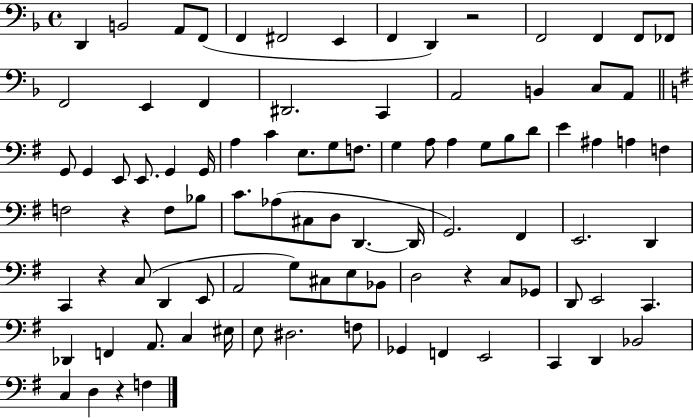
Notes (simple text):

D2/q B2/h A2/e F2/e F2/q F#2/h E2/q F2/q D2/q R/h F2/h F2/q F2/e Fb2/e F2/h E2/q F2/q D#2/h. C2/q A2/h B2/q C3/e A2/e G2/e G2/q E2/e E2/e. G2/q G2/s A3/q C4/q E3/e. G3/e F3/e. G3/q A3/e A3/q G3/e B3/e D4/e E4/q A#3/q A3/q F3/q F3/h R/q F3/e Bb3/e C4/e. Ab3/e C#3/e D3/e D2/q. D2/s G2/h. F#2/q E2/h. D2/q C2/q R/q C3/e D2/q E2/e A2/h G3/e C#3/e E3/e Bb2/e D3/h R/q C3/e Gb2/e D2/e E2/h C2/q. Db2/q F2/q A2/e. C3/q E#3/s E3/e D#3/h. F3/e Gb2/q F2/q E2/h C2/q D2/q Bb2/h C3/q D3/q R/q F3/q